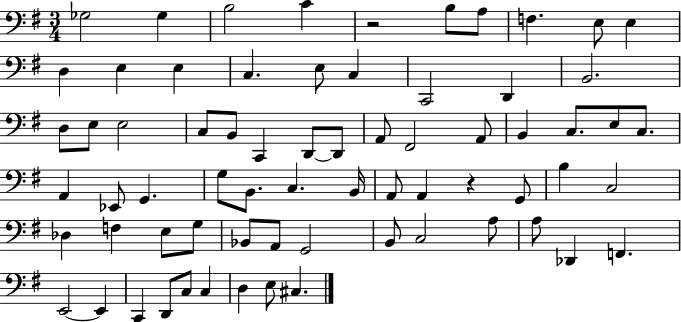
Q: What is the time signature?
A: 3/4